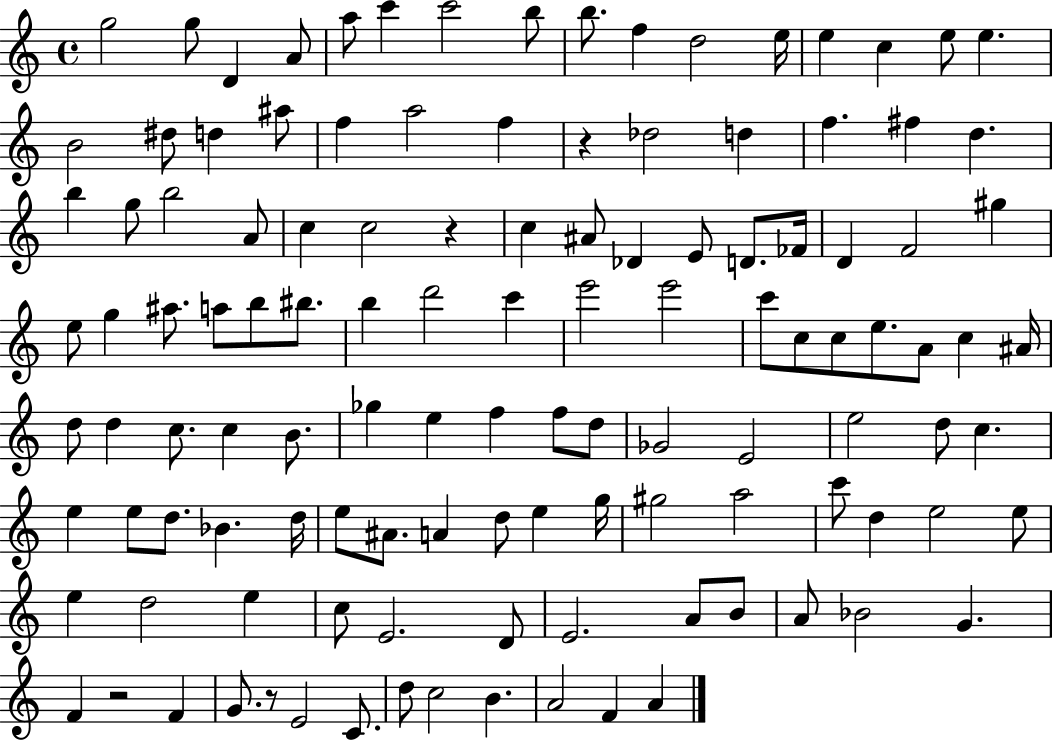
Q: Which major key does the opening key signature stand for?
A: C major